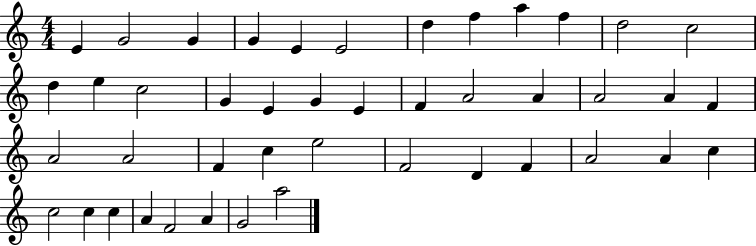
{
  \clef treble
  \numericTimeSignature
  \time 4/4
  \key c \major
  e'4 g'2 g'4 | g'4 e'4 e'2 | d''4 f''4 a''4 f''4 | d''2 c''2 | \break d''4 e''4 c''2 | g'4 e'4 g'4 e'4 | f'4 a'2 a'4 | a'2 a'4 f'4 | \break a'2 a'2 | f'4 c''4 e''2 | f'2 d'4 f'4 | a'2 a'4 c''4 | \break c''2 c''4 c''4 | a'4 f'2 a'4 | g'2 a''2 | \bar "|."
}